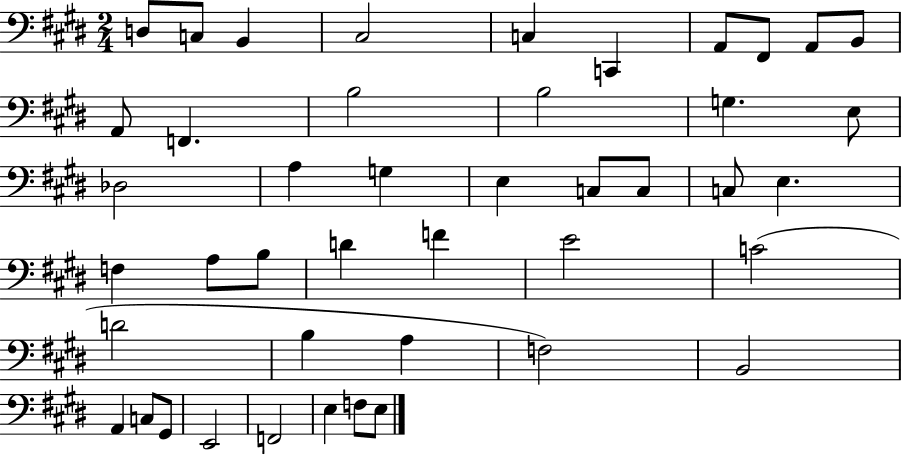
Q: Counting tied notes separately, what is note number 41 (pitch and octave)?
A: F2